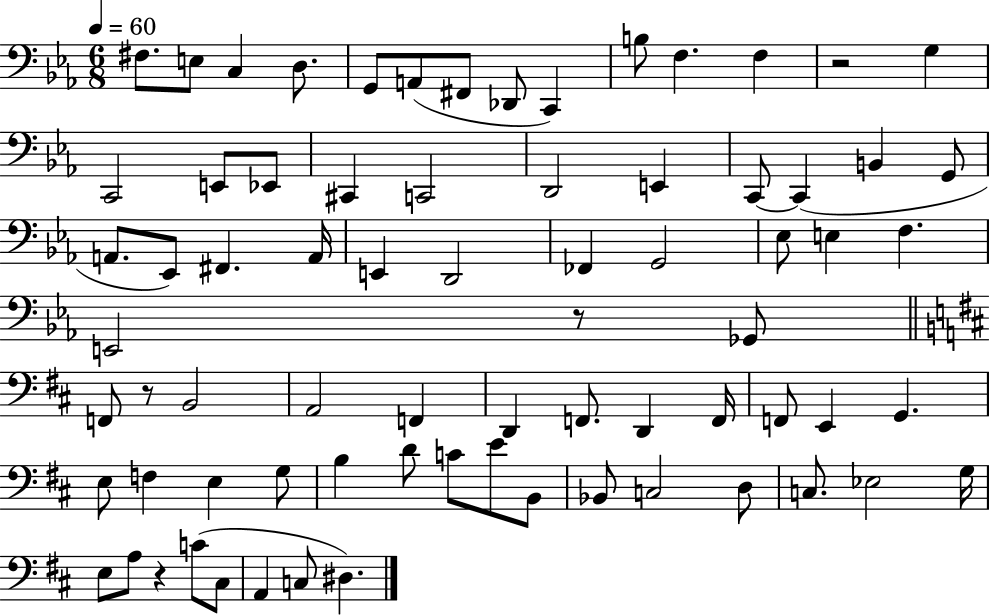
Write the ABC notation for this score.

X:1
T:
M:6/8
L:1/8
Q:1/4=60
K:Eb clef=bass
^F,3/2 =E, C,2 D,3/2 | G,, (=A,, ^F,, _D,, C,,2) | =B, F,3 F,2 | z4 G,2 |
C,,4 =E,, _E,, | ^C,,2 =C,,4 | D,,4 =E,,2 | C,,- (C,,2 =B,,2 G,, |
=A,,3/2 E,,) ^F,,3 =A,,/2 | =E,,2 D,,4 | _F,,2 G,,4 | E, =E,2 F,3 |
=E,,4 z _G,, ||
K:D clef=bass
=F,, z B,,4 | A,,4 =F,,2 | D,,2 =F,,3/2 D,,2 =F,,/2 | =F,, E,,2 G,,3 |
E, =F,2 E,2 G, | B,2 D =C E B,, | _B,, =C,4 D, | =C,3/2 _E,4 G,/2 |
E, A, z2 (=C ^C, | A,,2 =C, ^D,3) |]